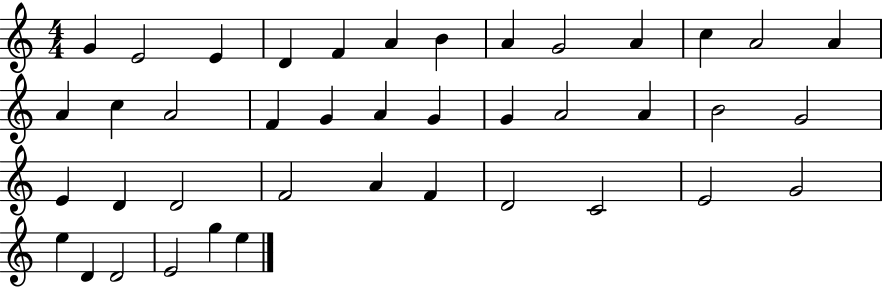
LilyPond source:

{
  \clef treble
  \numericTimeSignature
  \time 4/4
  \key c \major
  g'4 e'2 e'4 | d'4 f'4 a'4 b'4 | a'4 g'2 a'4 | c''4 a'2 a'4 | \break a'4 c''4 a'2 | f'4 g'4 a'4 g'4 | g'4 a'2 a'4 | b'2 g'2 | \break e'4 d'4 d'2 | f'2 a'4 f'4 | d'2 c'2 | e'2 g'2 | \break e''4 d'4 d'2 | e'2 g''4 e''4 | \bar "|."
}